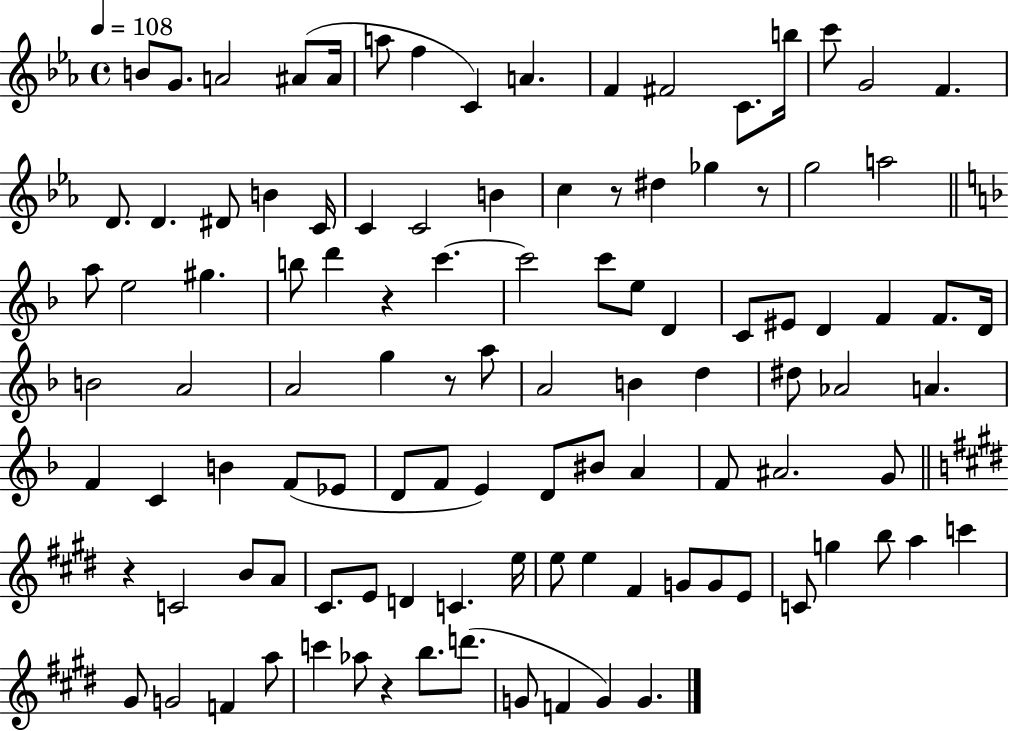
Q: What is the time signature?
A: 4/4